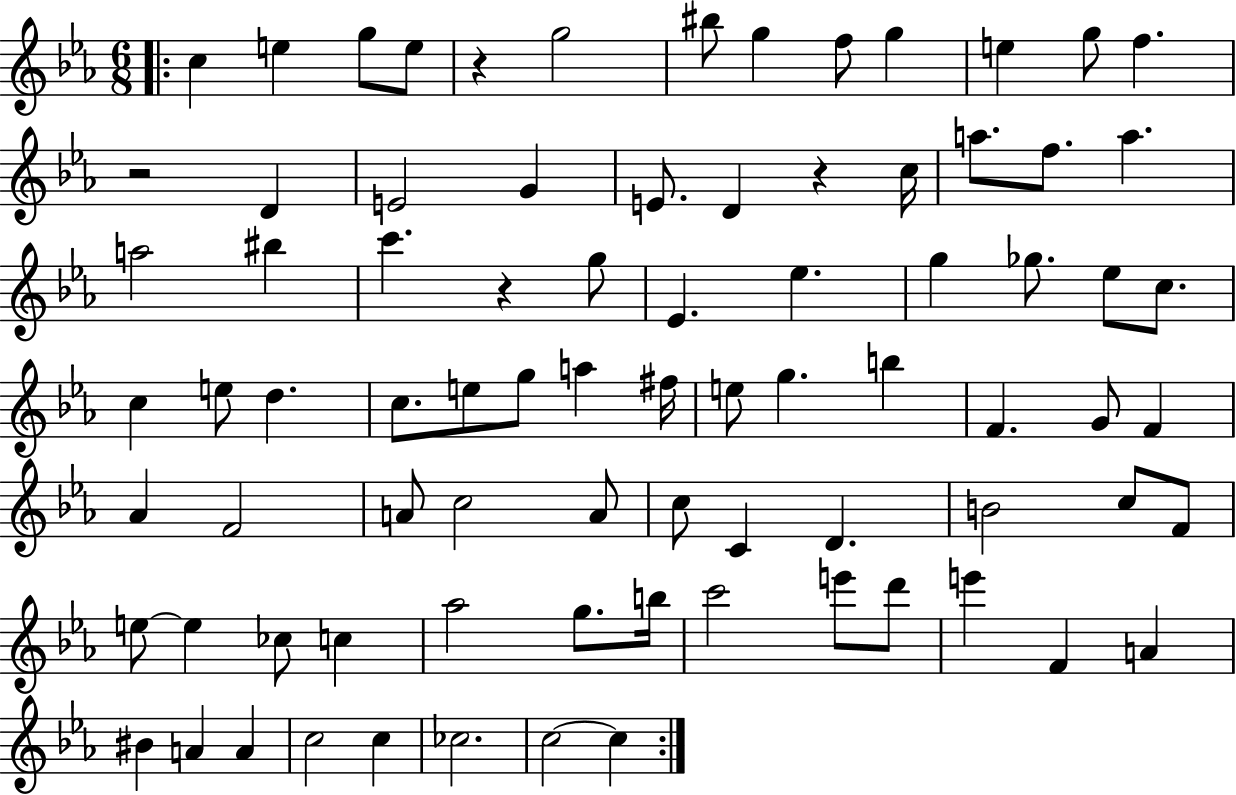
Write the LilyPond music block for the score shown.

{
  \clef treble
  \numericTimeSignature
  \time 6/8
  \key ees \major
  \repeat volta 2 { \bar ".|:" c''4 e''4 g''8 e''8 | r4 g''2 | bis''8 g''4 f''8 g''4 | e''4 g''8 f''4. | \break r2 d'4 | e'2 g'4 | e'8. d'4 r4 c''16 | a''8. f''8. a''4. | \break a''2 bis''4 | c'''4. r4 g''8 | ees'4. ees''4. | g''4 ges''8. ees''8 c''8. | \break c''4 e''8 d''4. | c''8. e''8 g''8 a''4 fis''16 | e''8 g''4. b''4 | f'4. g'8 f'4 | \break aes'4 f'2 | a'8 c''2 a'8 | c''8 c'4 d'4. | b'2 c''8 f'8 | \break e''8~ e''4 ces''8 c''4 | aes''2 g''8. b''16 | c'''2 e'''8 d'''8 | e'''4 f'4 a'4 | \break bis'4 a'4 a'4 | c''2 c''4 | ces''2. | c''2~ c''4 | \break }
}